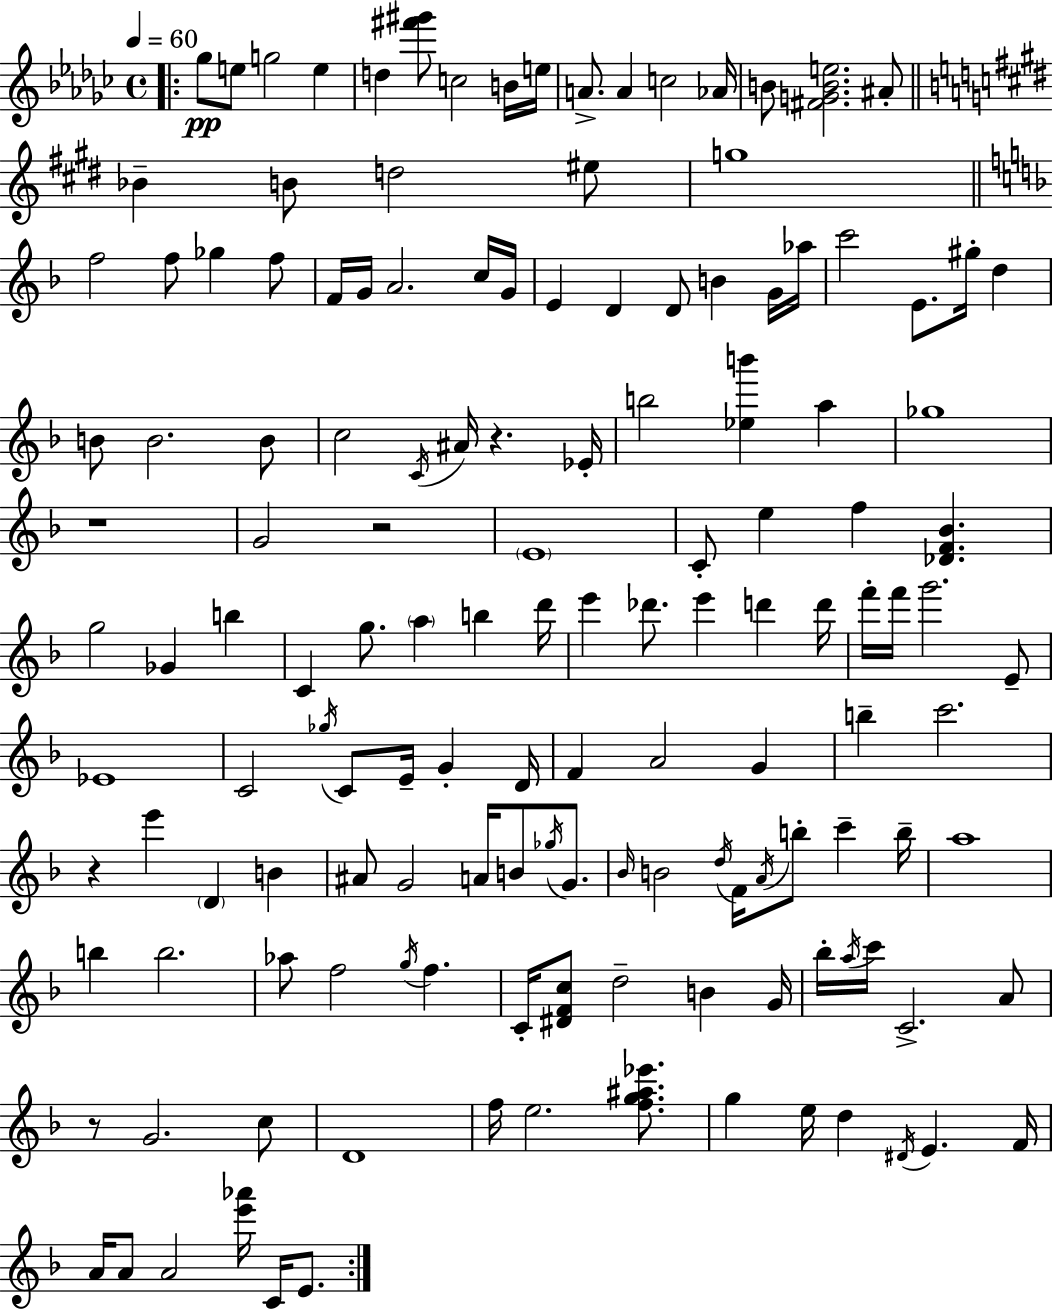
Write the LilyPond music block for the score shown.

{
  \clef treble
  \time 4/4
  \defaultTimeSignature
  \key ees \minor
  \tempo 4 = 60
  \repeat volta 2 { \bar ".|:" ges''8\pp e''8 g''2 e''4 | d''4 <fis''' gis'''>8 c''2 b'16 e''16 | a'8.-> a'4 c''2 aes'16 | b'8 <fis' g' b' e''>2. ais'8-. | \break \bar "||" \break \key e \major bes'4-- b'8 d''2 eis''8 | g''1 | \bar "||" \break \key f \major f''2 f''8 ges''4 f''8 | f'16 g'16 a'2. c''16 g'16 | e'4 d'4 d'8 b'4 g'16 aes''16 | c'''2 e'8. gis''16-. d''4 | \break b'8 b'2. b'8 | c''2 \acciaccatura { c'16 } ais'16 r4. ees'16-. | b''2 <ees'' b'''>4 a''4 | ges''1 | \break r1 | g'2 r2 | \parenthesize e'1 | c'8-. e''4 f''4 <des' f' bes'>4. | \break g''2 ges'4 b''4 | c'4 g''8. \parenthesize a''4 b''4 d'''16 | e'''4 des'''8. e'''4 d'''4 d'''16 | f'''16-. f'''16 g'''2. e'8-- | \break ees'1 | c'2 \acciaccatura { ges''16 } c'8 e'16-- g'4-. d'16 | f'4 a'2 g'4 | b''4-- c'''2. | \break r4 e'''4 \parenthesize d'4 b'4 | ais'8 g'2 a'16 b'8 \acciaccatura { ges''16 } g'8. | \grace { bes'16 } b'2 \acciaccatura { d''16 } f'16 \acciaccatura { a'16 } b''8-. c'''4-- b''16-- | a''1 | \break b''4 b''2. | aes''8 f''2 \acciaccatura { g''16 } f''4. | c'16-. <dis' f' c''>8 d''2-- b'4 g'16 | bes''16-. \acciaccatura { a''16 } c'''16 c'2.-> a'8 | \break r8 g'2. c''8 | d'1 | f''16 e''2. <f'' g'' ais'' ees'''>8. | g''4 e''16 d''4 \acciaccatura { dis'16 } e'4. f'16 | \break a'16 a'8 a'2 <e''' aes'''>16 c'16 e'8. | }
}